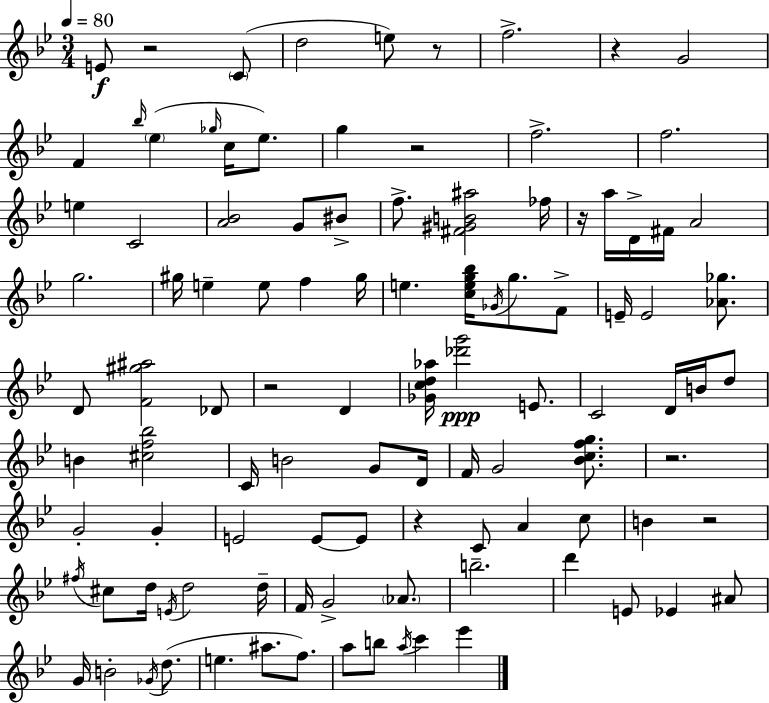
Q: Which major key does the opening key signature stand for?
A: Bb major